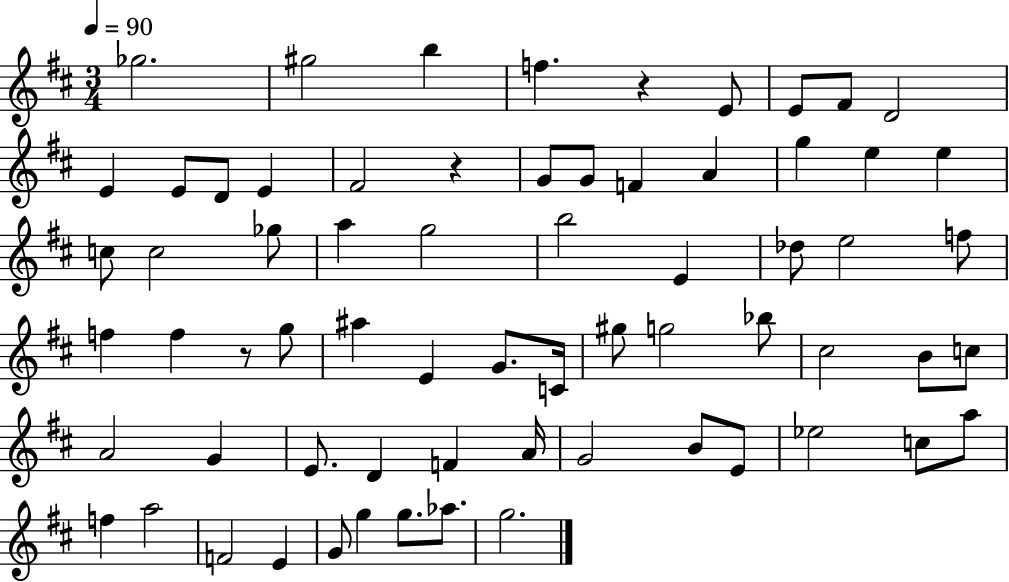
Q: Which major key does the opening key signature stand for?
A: D major